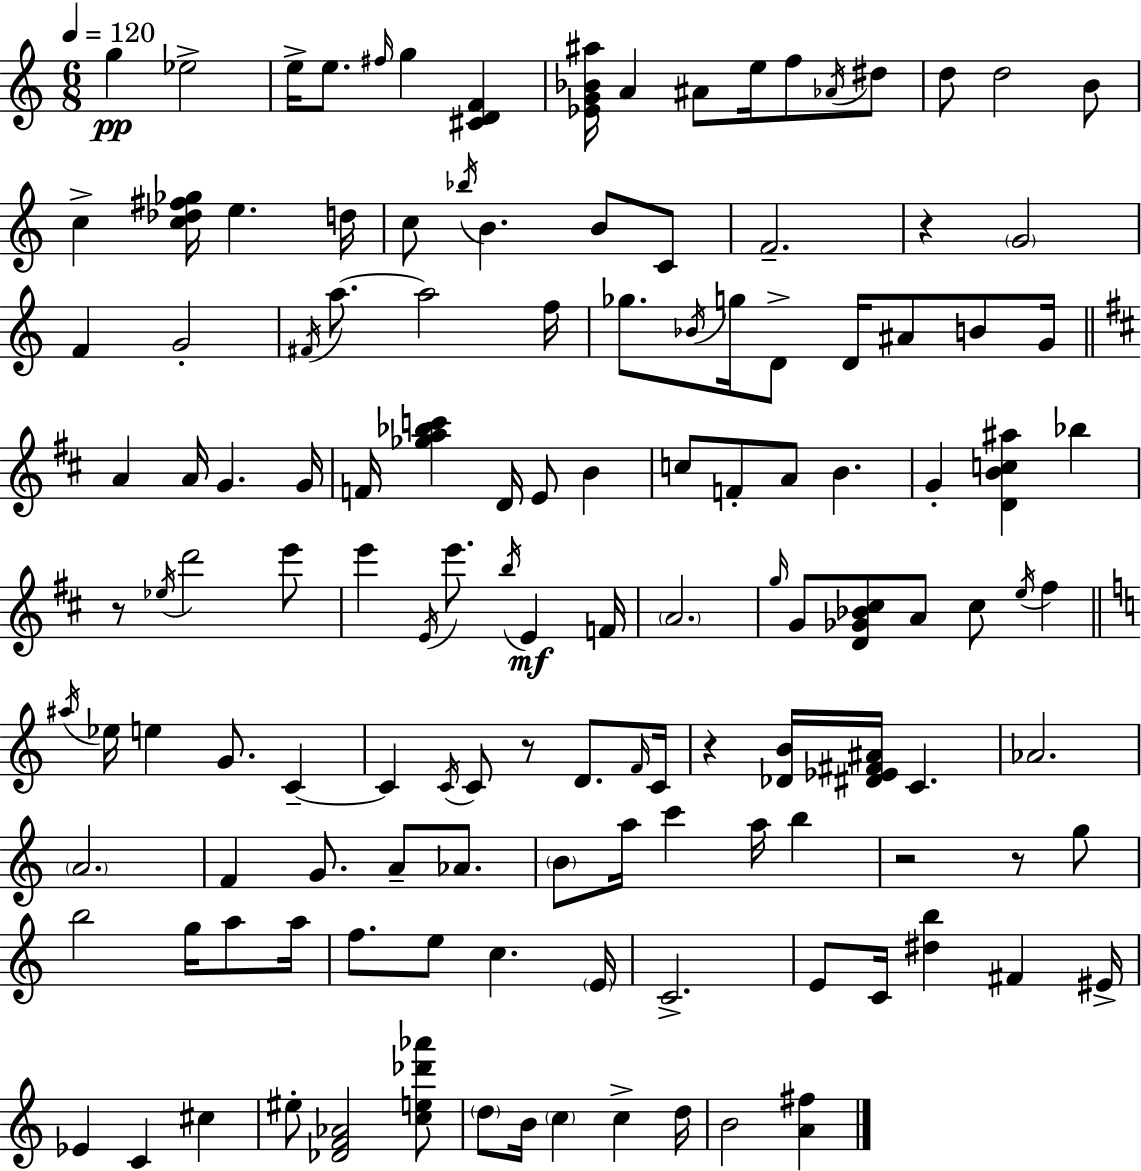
{
  \clef treble
  \numericTimeSignature
  \time 6/8
  \key c \major
  \tempo 4 = 120
  g''4\pp ees''2-> | e''16-> e''8. \grace { fis''16 } g''4 <cis' d' f'>4 | <ees' g' bes' ais''>16 a'4 ais'8 e''16 f''8 \acciaccatura { aes'16 } dis''8 | d''8 d''2 b'8 | \break c''4-> <c'' des'' fis'' ges''>16 e''4. d''16 | c''8 \acciaccatura { bes''16 } b'4. b'8 c'8 | f'2.-- | r4 \parenthesize g'2 | \break f'4 g'2-. | \acciaccatura { fis'16 } a''8.~ a''2 f''16 | ges''8. \acciaccatura { bes'16 } g''16 d'8-> d'16 ais'8 b'8 g'16 | \bar "||" \break \key d \major a'4 a'16 g'4. g'16 | f'16 <ges'' a'' bes'' c'''>4 d'16 e'8 b'4 | c''8 f'8-. a'8 b'4. | g'4-. <d' b' c'' ais''>4 bes''4 | \break r8 \acciaccatura { ees''16 } d'''2 e'''8 | e'''4 \acciaccatura { e'16 } e'''8. \acciaccatura { b''16 } e'4\mf f'16 | \parenthesize a'2. | \grace { g''16 } g'8 <d' ges' bes' cis''>8 a'8 cis''8 \acciaccatura { e''16 } fis''4 | \break \bar "||" \break \key c \major \acciaccatura { ais''16 } ees''16 e''4 g'8. c'4--~ | c'4 \acciaccatura { c'16 } c'8 r8 d'8. \grace { f'16 } c'16 | r4 <des' b'>16 <dis' ees' fis' ais'>16 c'4. | aes'2. | \break \parenthesize a'2. | f'4 g'8. a'8-- aes'8. | \parenthesize b'8 a''16 c'''4 a''16 b''4 | r2 r8 g''8 | \break b''2 g''16 a''8 a''16 | f''8. e''8 c''4. \parenthesize e'16 | c'2.-> | e'8 c'16 <dis'' b''>4 fis'4 eis'16-> | \break ees'4 c'4 cis''4 | eis''8-. <des' f' aes'>2 <c'' e'' des''' aes'''>8 | \parenthesize d''8 b'16 \parenthesize c''4 c''4-> d''16 | b'2 <a' fis''>4 | \break \bar "|."
}